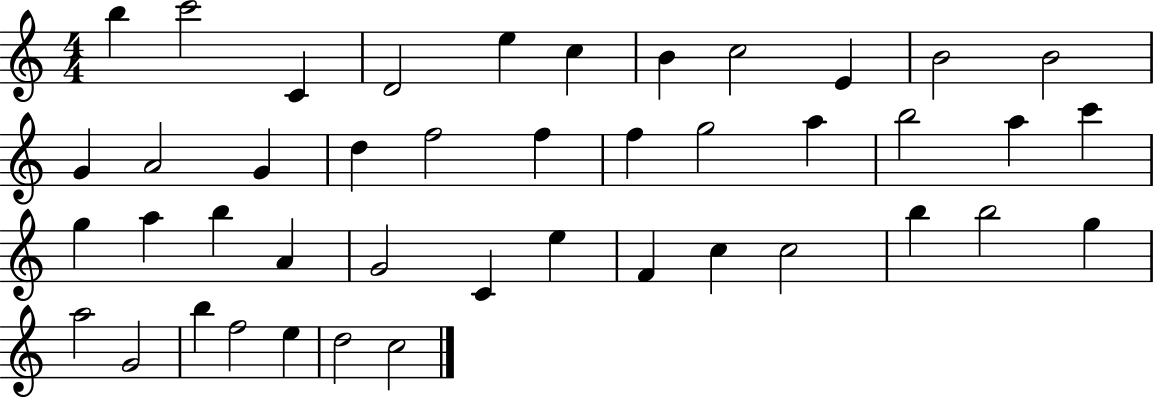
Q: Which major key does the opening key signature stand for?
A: C major